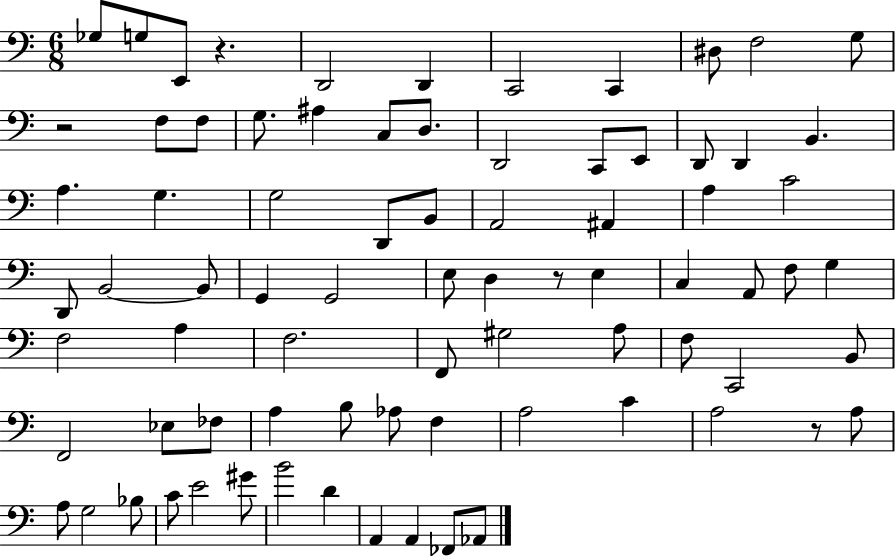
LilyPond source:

{
  \clef bass
  \numericTimeSignature
  \time 6/8
  \key c \major
  ges8 g8 e,8 r4. | d,2 d,4 | c,2 c,4 | dis8 f2 g8 | \break r2 f8 f8 | g8. ais4 c8 d8. | d,2 c,8 e,8 | d,8 d,4 b,4. | \break a4. g4. | g2 d,8 b,8 | a,2 ais,4 | a4 c'2 | \break d,8 b,2~ b,8 | g,4 g,2 | e8 d4 r8 e4 | c4 a,8 f8 g4 | \break f2 a4 | f2. | f,8 gis2 a8 | f8 c,2 b,8 | \break f,2 ees8 fes8 | a4 b8 aes8 f4 | a2 c'4 | a2 r8 a8 | \break a8 g2 bes8 | c'8 e'2 gis'8 | b'2 d'4 | a,4 a,4 fes,8 aes,8 | \break \bar "|."
}